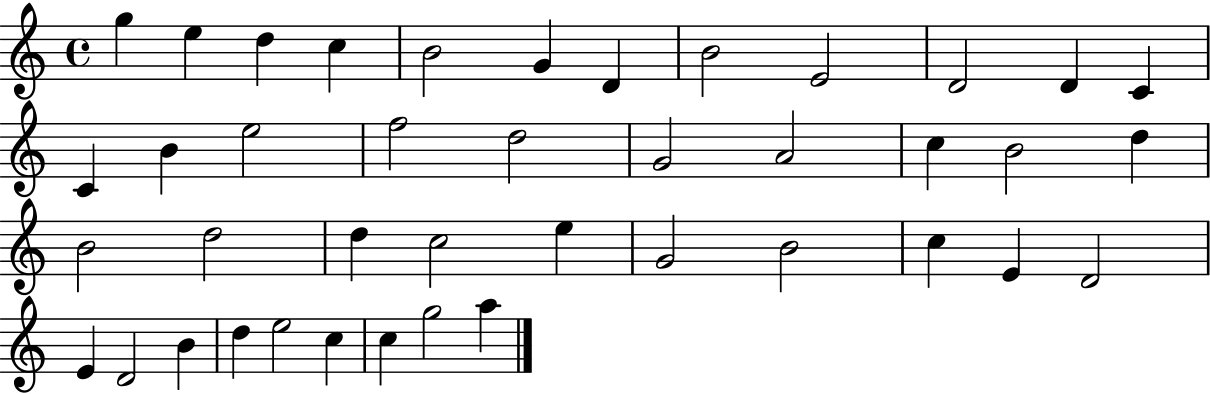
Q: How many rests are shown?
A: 0